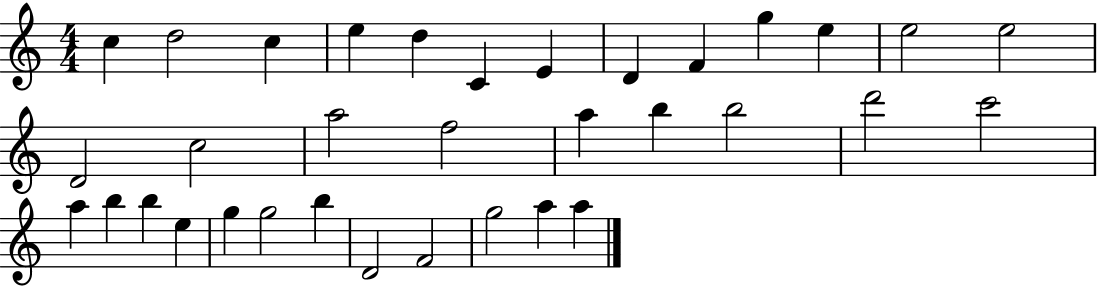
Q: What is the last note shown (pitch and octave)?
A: A5